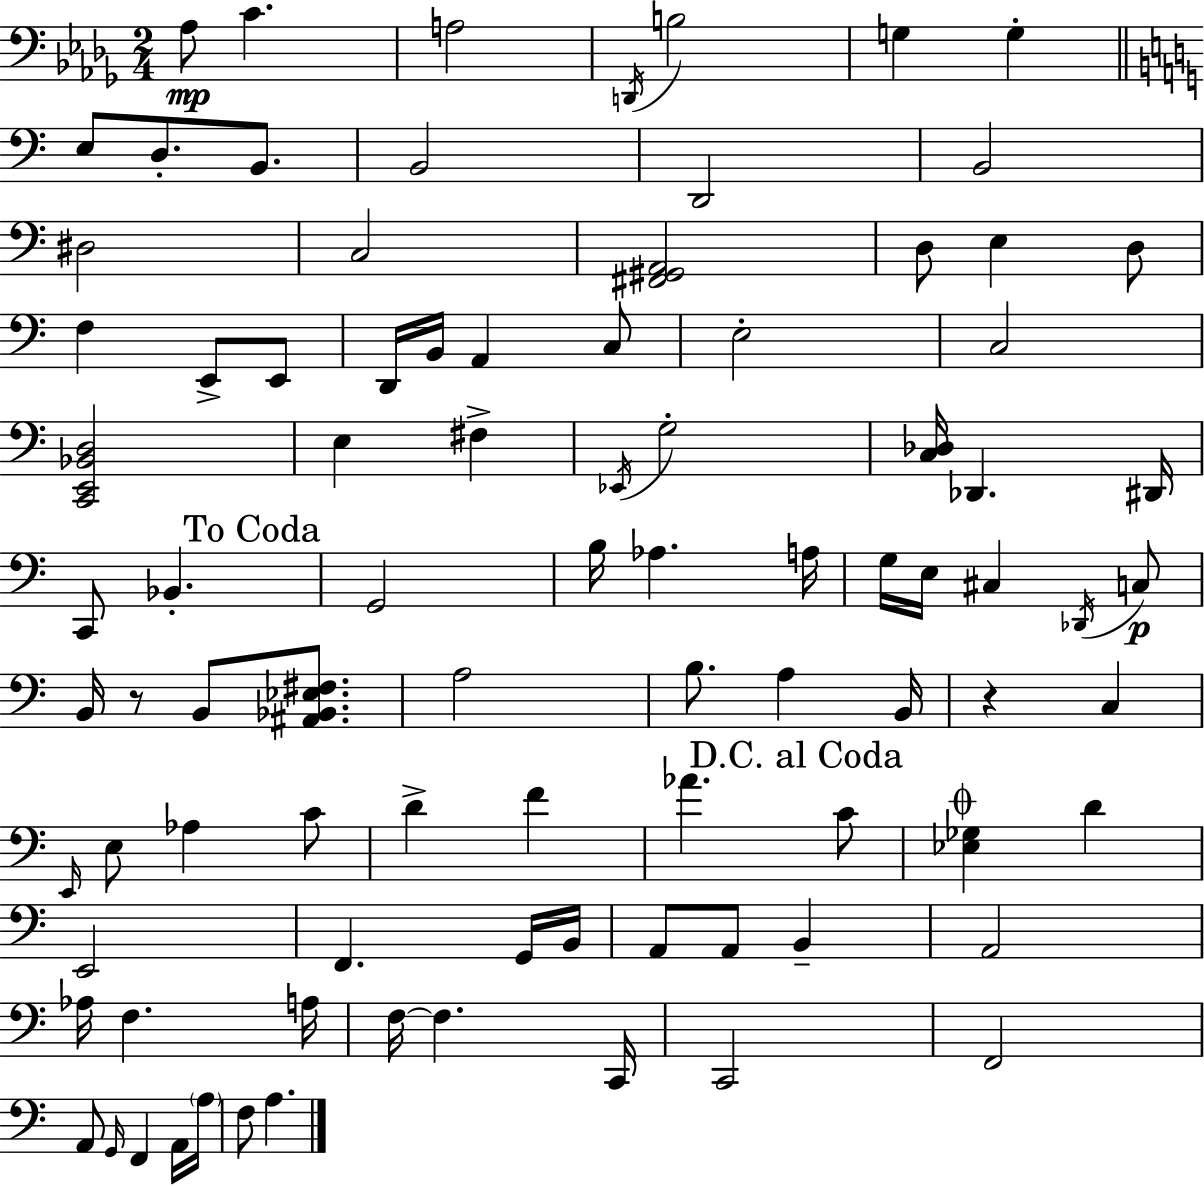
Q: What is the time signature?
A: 2/4